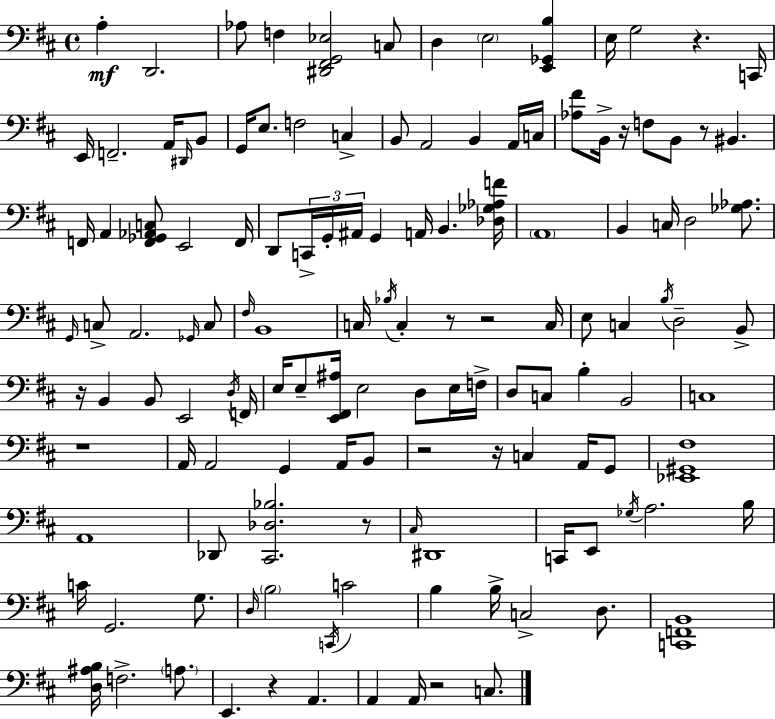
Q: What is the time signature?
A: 4/4